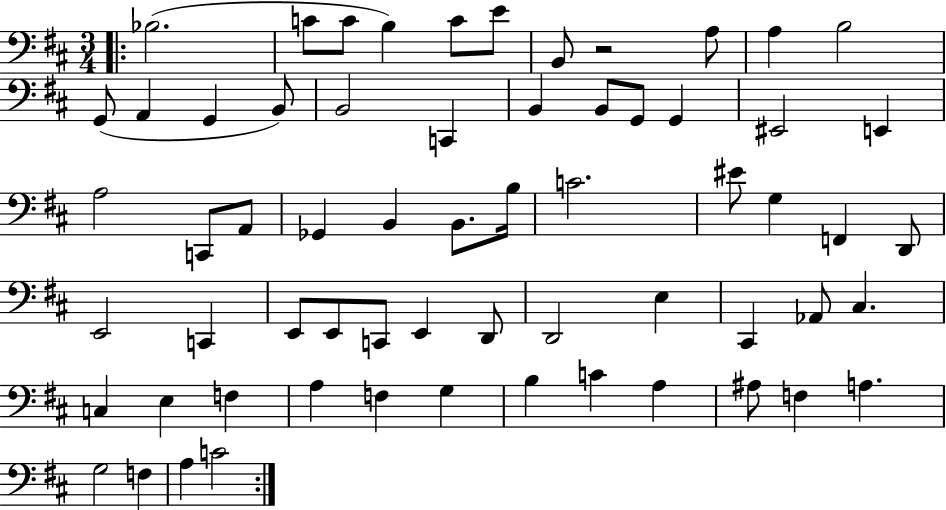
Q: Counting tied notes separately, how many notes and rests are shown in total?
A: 63